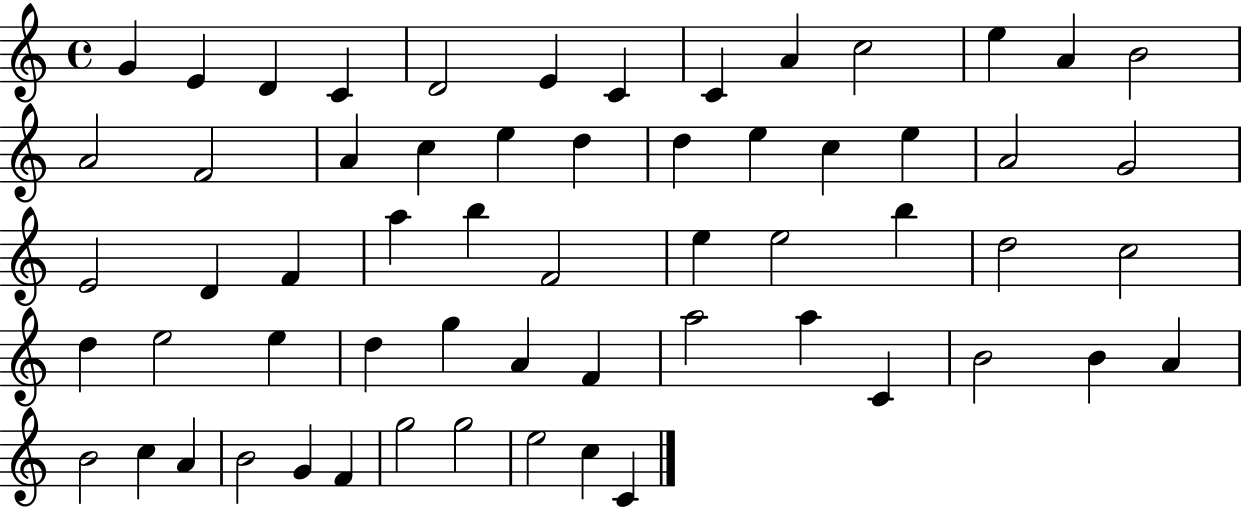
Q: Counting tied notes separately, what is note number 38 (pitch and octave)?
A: E5